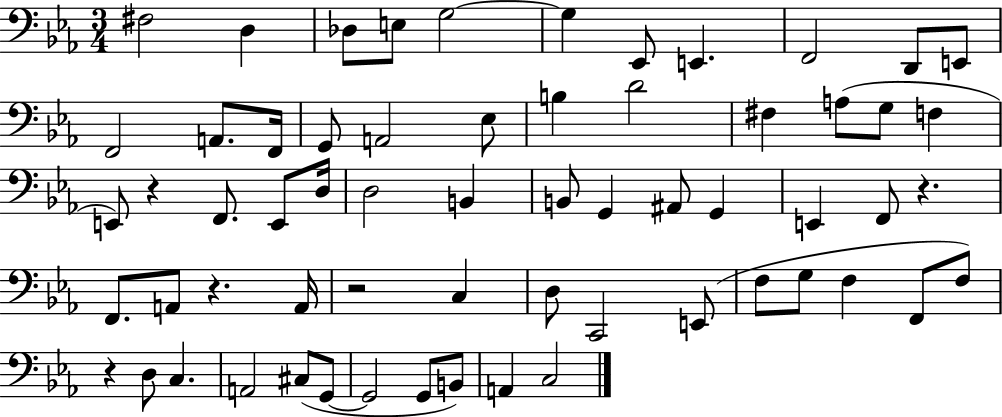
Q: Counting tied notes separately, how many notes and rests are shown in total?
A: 62